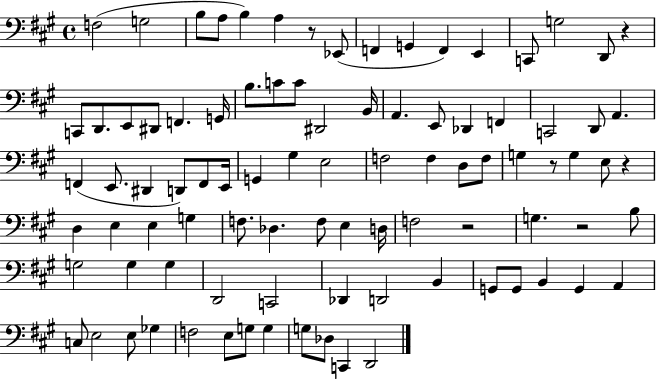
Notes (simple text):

F3/h G3/h B3/e A3/e B3/q A3/q R/e Eb2/e F2/q G2/q F2/q E2/q C2/e G3/h D2/e R/q C2/e D2/e. E2/e D#2/e F2/q. G2/s B3/e. C4/e C4/e D#2/h B2/s A2/q. E2/e Db2/q F2/q C2/h D2/e A2/q. F2/q E2/e. D#2/q D2/e F2/e E2/s G2/q G#3/q E3/h F3/h F3/q D3/e F3/e G3/q R/e G3/q E3/e R/q D3/q E3/q E3/q G3/q F3/e. Db3/q. F3/e E3/q D3/s F3/h R/h G3/q. R/h B3/e G3/h G3/q G3/q D2/h C2/h Db2/q D2/h B2/q G2/e G2/e B2/q G2/q A2/q C3/e E3/h E3/e Gb3/q F3/h E3/e G3/e G3/q G3/e Db3/e C2/q D2/h